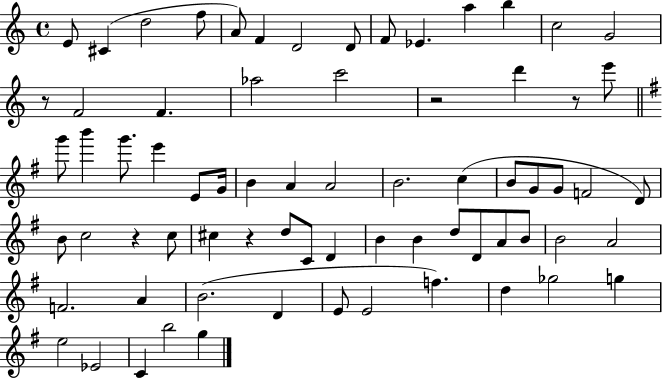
{
  \clef treble
  \time 4/4
  \defaultTimeSignature
  \key c \major
  e'8 cis'4( d''2 f''8 | a'8) f'4 d'2 d'8 | f'8 ees'4. a''4 b''4 | c''2 g'2 | \break r8 f'2 f'4. | aes''2 c'''2 | r2 d'''4 r8 e'''8 | \bar "||" \break \key g \major g'''8 b'''4 g'''8. e'''4 e'8 g'16 | b'4 a'4 a'2 | b'2. c''4( | b'8 g'8 g'8 f'2 d'8) | \break b'8 c''2 r4 c''8 | cis''4 r4 d''8 c'8 d'4 | b'4 b'4 d''8 d'8 a'8 b'8 | b'2 a'2 | \break f'2. a'4 | b'2.( d'4 | e'8 e'2 f''4.) | d''4 ges''2 g''4 | \break e''2 ees'2 | c'4 b''2 g''4 | \bar "|."
}